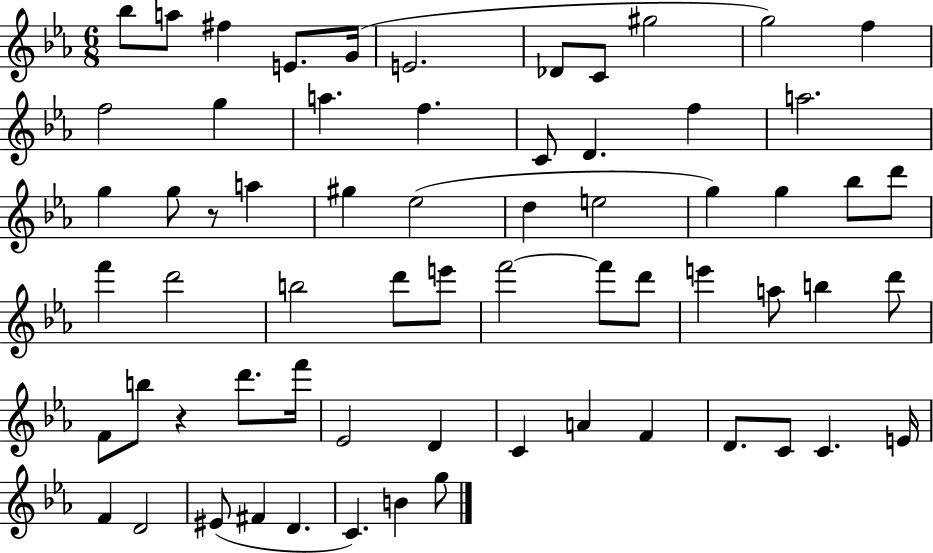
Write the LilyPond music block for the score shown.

{
  \clef treble
  \numericTimeSignature
  \time 6/8
  \key ees \major
  bes''8 a''8 fis''4 e'8. g'16( | e'2. | des'8 c'8 gis''2 | g''2) f''4 | \break f''2 g''4 | a''4. f''4. | c'8 d'4. f''4 | a''2. | \break g''4 g''8 r8 a''4 | gis''4 ees''2( | d''4 e''2 | g''4) g''4 bes''8 d'''8 | \break f'''4 d'''2 | b''2 d'''8 e'''8 | f'''2~ f'''8 d'''8 | e'''4 a''8 b''4 d'''8 | \break f'8 b''8 r4 d'''8. f'''16 | ees'2 d'4 | c'4 a'4 f'4 | d'8. c'8 c'4. e'16 | \break f'4 d'2 | eis'8( fis'4 d'4. | c'4.) b'4 g''8 | \bar "|."
}